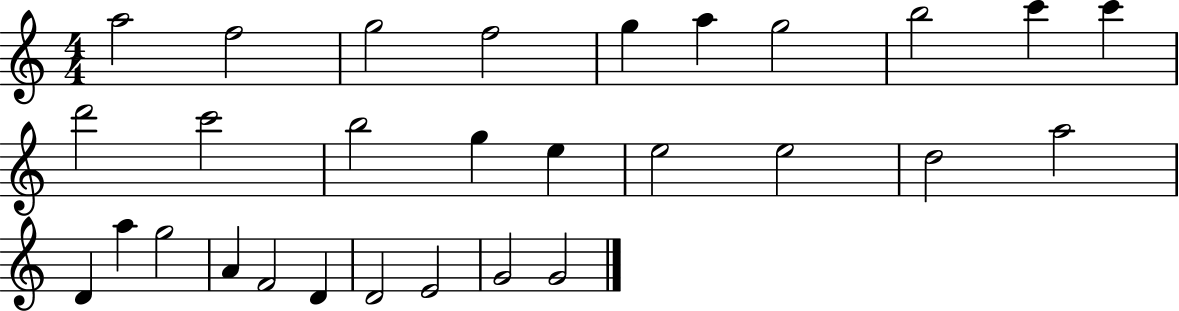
A5/h F5/h G5/h F5/h G5/q A5/q G5/h B5/h C6/q C6/q D6/h C6/h B5/h G5/q E5/q E5/h E5/h D5/h A5/h D4/q A5/q G5/h A4/q F4/h D4/q D4/h E4/h G4/h G4/h